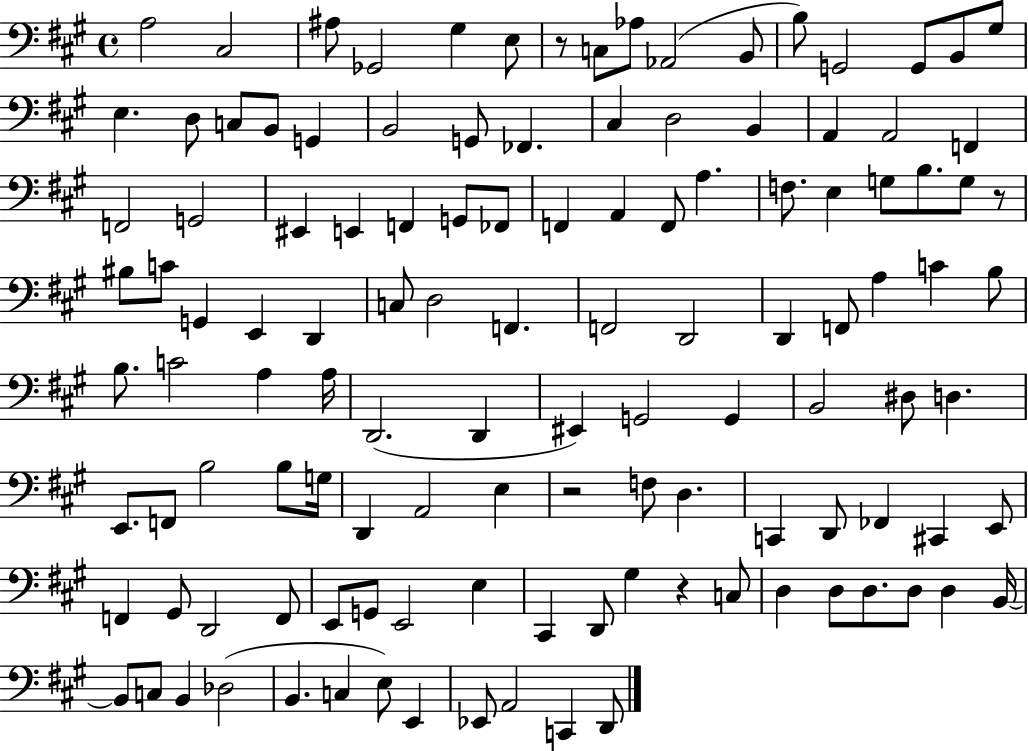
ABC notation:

X:1
T:
M:C
L:1/8
K:A clef=bass
A,4 C,4 | ^A, _G,,4 ^G,2 E, | z =C, _A, (_A,,4 B,, | B,) =G,,4 =G,, B,, ^G, |
E,3 D, =C, B,, =G,,2 | B,,4 =G,, _F,,3 | C,2 D,4 B,,2 | A,,2 A,,4 =F,,2 |
=F,,4 =G,,4 | ^E,,2 =E,,2 =F,,2 =G,, _F,, | =F,,2 A,,2 =F,, A,3 | =F,3/2 E,2 =G, B,3/2 =G, z |
^B, =C =G,,2 E,,2 D,,2 | =C, D,4 =F,,3 | =F,,4 D,,4 | D,,2 =F,, A,2 =C2 B, |
B,3/2 =C4 A,2 A,/2 | (D,,6 D,,2 | ^E,,2) =G,,4 =G,,2 | B,,4 ^D, =D,3 |
E,,3/2 =F,, B,4 B, =G,/2 | D,,2 A,,4 E,2 | z4 =F, D,3 | =C,,2 D,, _F,,2 ^C,,2 E,, |
=F,,2 G,, D,,4 =F,, | E,, =G,, E,,4 E,2 | C,,2 D,, G,2 z2 =C, | D,2 D, D,3/2 D, D,2 B,,/2- |
B,, =C, B,,2 (_D,4 | B,,3 =C,2 E,) E,,2 | _E,, A,,4 =C,,2 D,, |]